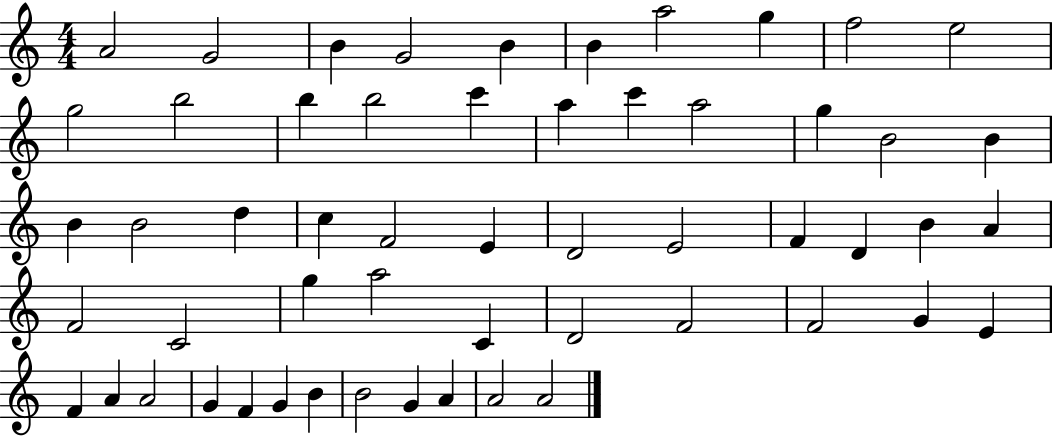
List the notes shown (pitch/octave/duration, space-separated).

A4/h G4/h B4/q G4/h B4/q B4/q A5/h G5/q F5/h E5/h G5/h B5/h B5/q B5/h C6/q A5/q C6/q A5/h G5/q B4/h B4/q B4/q B4/h D5/q C5/q F4/h E4/q D4/h E4/h F4/q D4/q B4/q A4/q F4/h C4/h G5/q A5/h C4/q D4/h F4/h F4/h G4/q E4/q F4/q A4/q A4/h G4/q F4/q G4/q B4/q B4/h G4/q A4/q A4/h A4/h